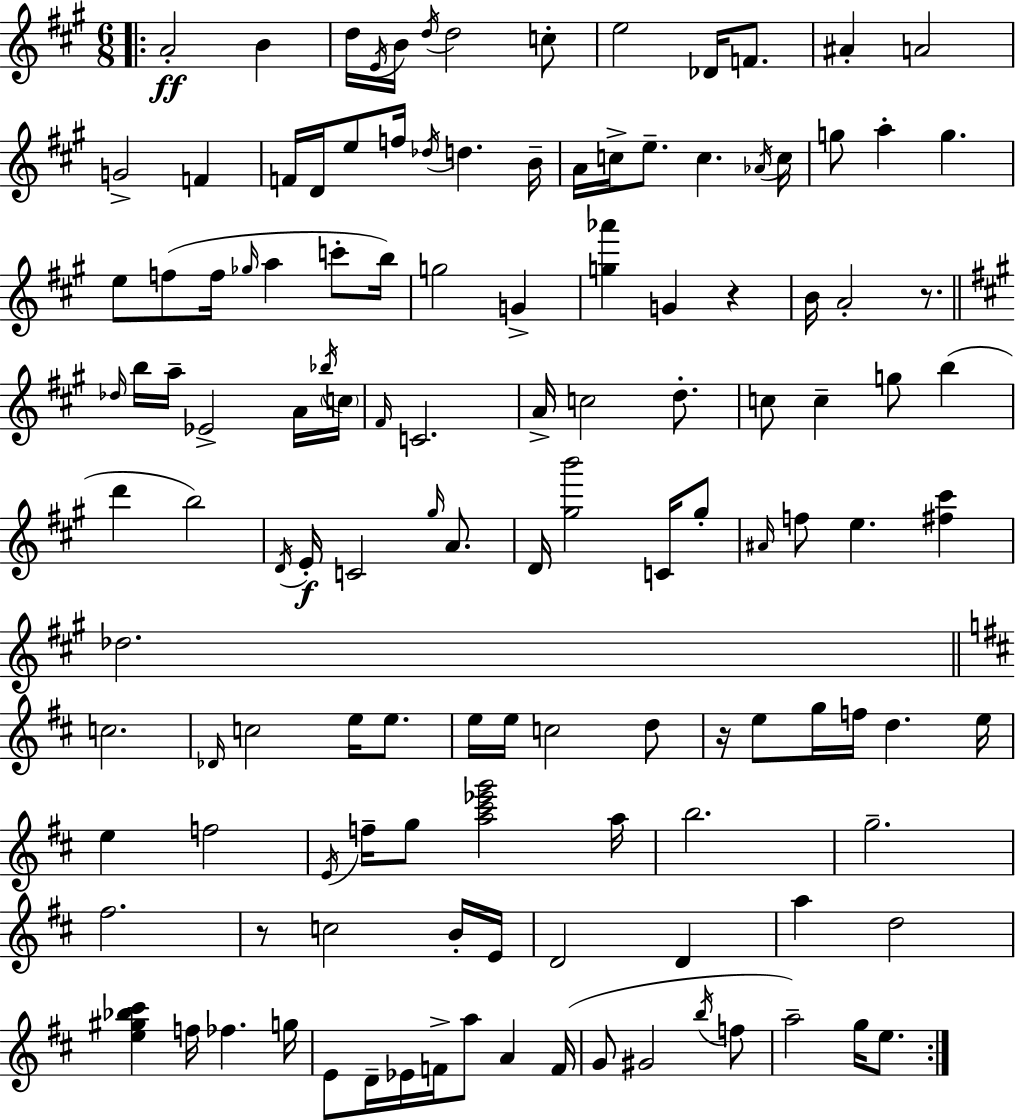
A4/h B4/q D5/s {E4/s} B4/s {D5/s} D5/h C5/e E5/h Db4/s F4/e. A#4/q A4/h G4/h F4/q F4/s D4/s E5/e F5/s {Db5/s} D5/q. B4/s A4/s C5/s E5/e. C5/q. {Ab4/s} C5/s G5/e A5/q G5/q. E5/e F5/e F5/s {Gb5/s} A5/q C6/e B5/s G5/h G4/q [G5,Ab6]/q G4/q R/q B4/s A4/h R/e. {Db5/s} B5/s A5/s Eb4/h A4/s {Bb5/s} C5/s {F#4/s} C4/h. A4/s C5/h D5/e. C5/e C5/q G5/e B5/q D6/q B5/h {D4/s} E4/s C4/h {G#5/s} A4/e. D4/s [G#5,B6]/h C4/s G#5/e {A#4/s} F5/e E5/q. [F#5,C#6]/q Db5/h. C5/h. {Db4/s} C5/h E5/s E5/e. E5/s E5/s C5/h D5/e R/s E5/e G5/s F5/s D5/q. E5/s E5/q F5/h {E4/s} F5/s G5/e [A5,C#6,Eb6,G6]/h A5/s B5/h. G5/h. F#5/h. R/e C5/h B4/s E4/s D4/h D4/q A5/q D5/h [E5,G#5,Bb5,C#6]/q F5/s Fb5/q. G5/s E4/e D4/s Eb4/s F4/s A5/e A4/q F4/s G4/e G#4/h {B5/s} F5/e A5/h G5/s E5/e.